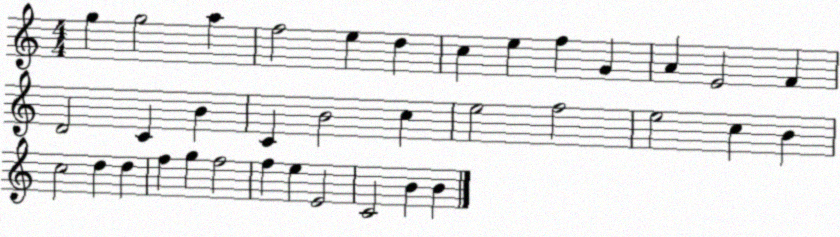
X:1
T:
M:4/4
L:1/8
K:C
g2 g4 a2 | f4 e2 d2 | c2 e2 f2 G2 | A2 E4 F2 |
D4 C2 B2 | C2 B4 c2 | e4 f4 | e4 c2 B2 |
c4 d2 d2 | f2 g2 f4 | f2 e2 E4 | C4 B2 B2 |]